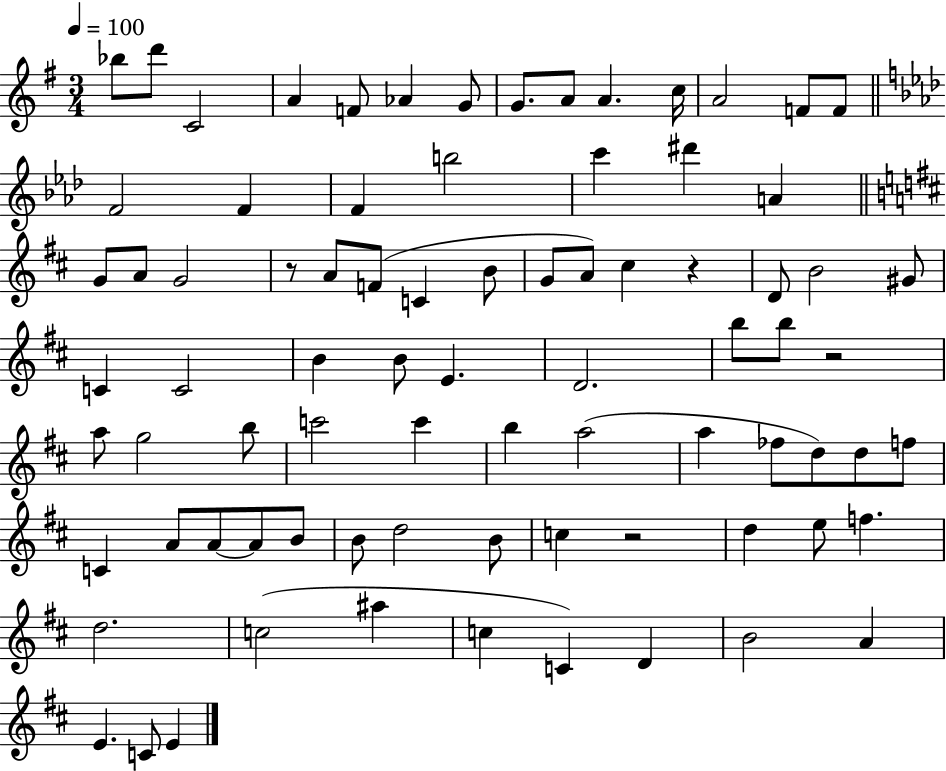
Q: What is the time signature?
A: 3/4